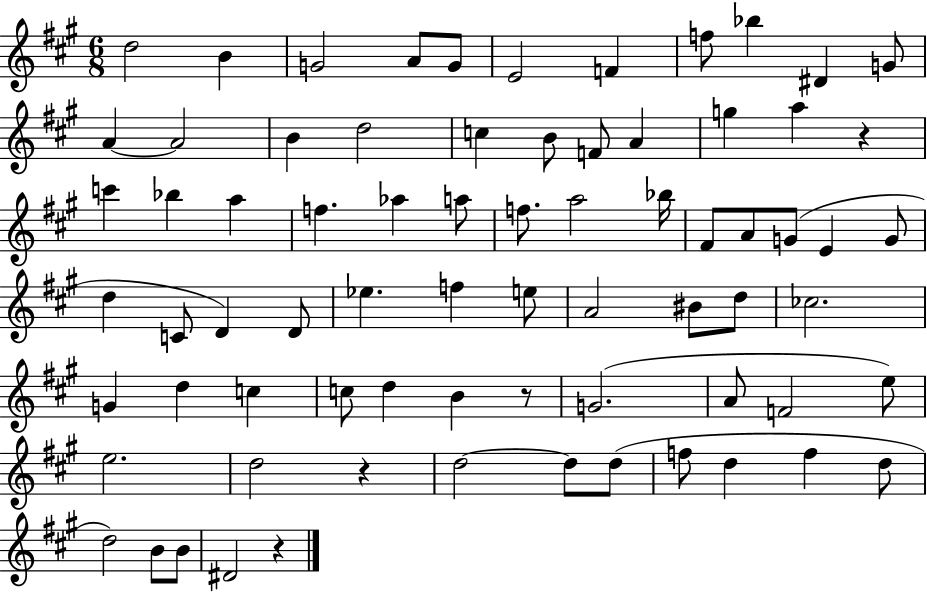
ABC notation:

X:1
T:
M:6/8
L:1/8
K:A
d4 B2 | =G4 A =G | E4 =F2 | =f _b2 ^D2 =G |
A2- A4 | B2 d4 | =c2 B =F A2 | =g2 a2 z2 |
=c'2 _b2 a2 | =f3 _a2 =a | =f3/2 a4 _b/2 | F A (=G E2 =G |
d2 =C D2) D | _e3 =f2 =e | A4 ^B d | _c6 |
=G2 d2 =c2 | =c d2 B2 z | (=G6 | A =F4 e) |
e6 | d4 z2 | d4- d (d | =f d2 =f2 d |
d4) B B | ^D4 z2 |]